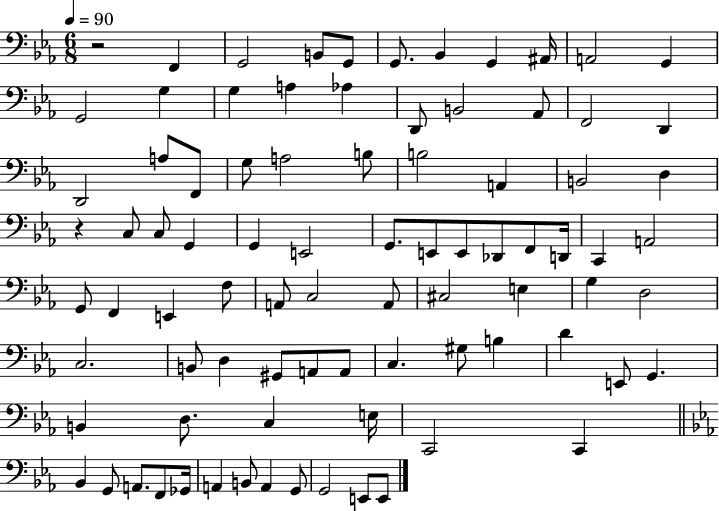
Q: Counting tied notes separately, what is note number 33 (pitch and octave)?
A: G2